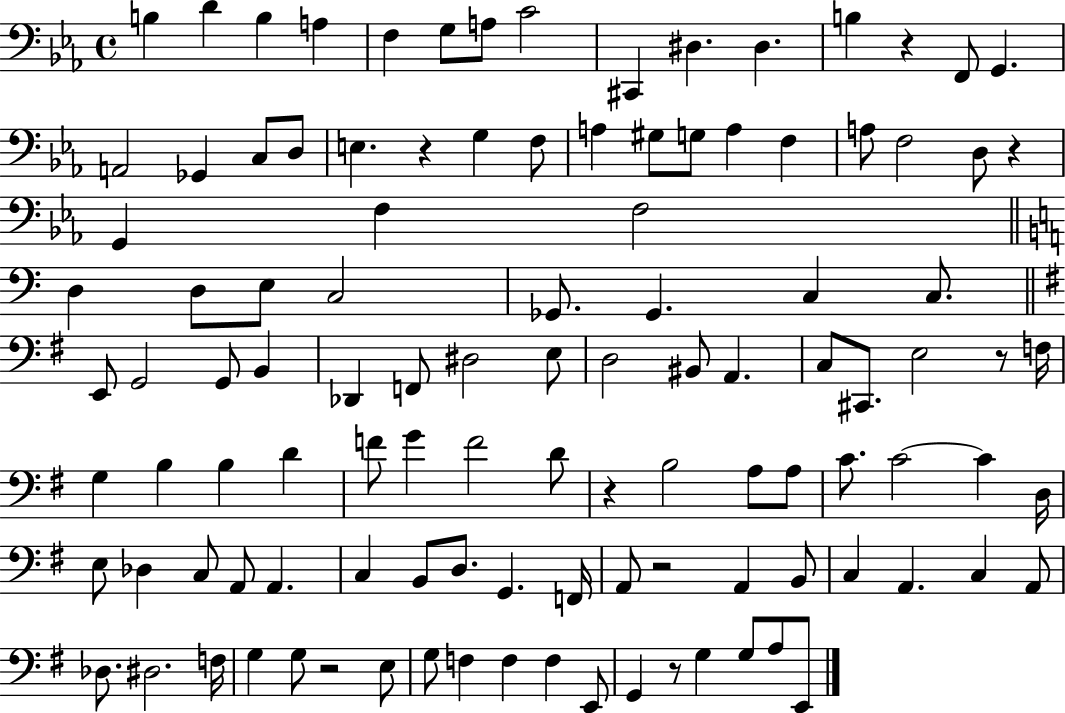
B3/q D4/q B3/q A3/q F3/q G3/e A3/e C4/h C#2/q D#3/q. D#3/q. B3/q R/q F2/e G2/q. A2/h Gb2/q C3/e D3/e E3/q. R/q G3/q F3/e A3/q G#3/e G3/e A3/q F3/q A3/e F3/h D3/e R/q G2/q F3/q F3/h D3/q D3/e E3/e C3/h Gb2/e. Gb2/q. C3/q C3/e. E2/e G2/h G2/e B2/q Db2/q F2/e D#3/h E3/e D3/h B#2/e A2/q. C3/e C#2/e. E3/h R/e F3/s G3/q B3/q B3/q D4/q F4/e G4/q F4/h D4/e R/q B3/h A3/e A3/e C4/e. C4/h C4/q D3/s E3/e Db3/q C3/e A2/e A2/q. C3/q B2/e D3/e. G2/q. F2/s A2/e R/h A2/q B2/e C3/q A2/q. C3/q A2/e Db3/e. D#3/h. F3/s G3/q G3/e R/h E3/e G3/e F3/q F3/q F3/q E2/e G2/q R/e G3/q G3/e A3/e E2/e